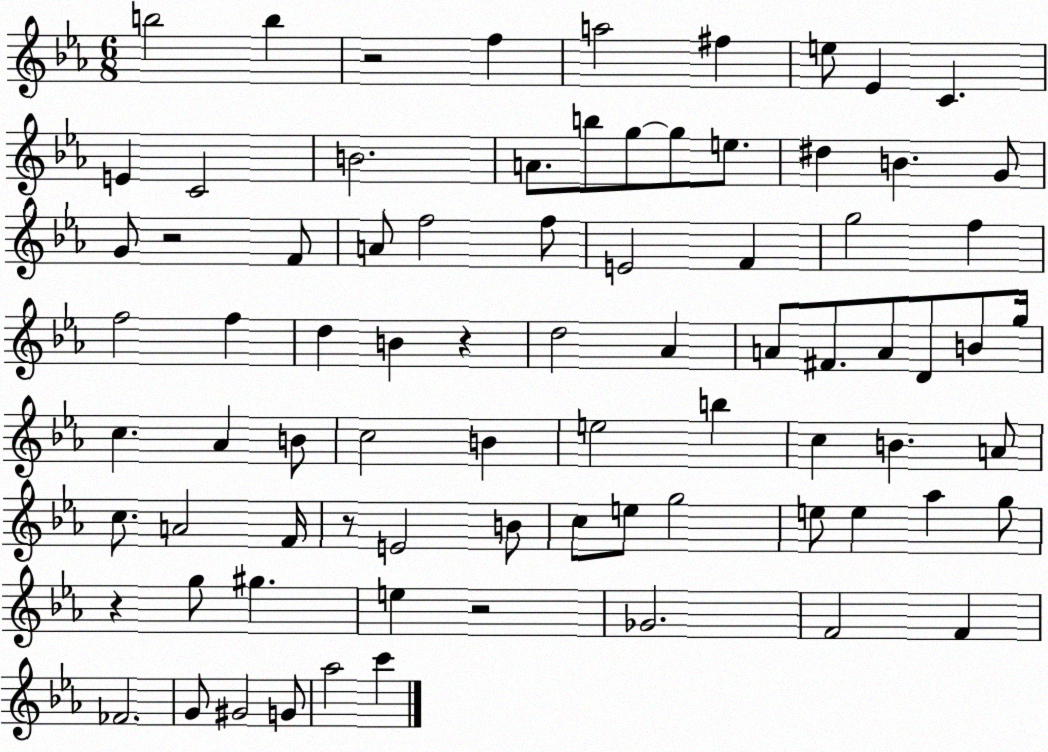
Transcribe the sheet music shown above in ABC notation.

X:1
T:
M:6/8
L:1/8
K:Eb
=b4 =b2 | z4 f2 | =a4 ^f2 | =e _E2 C3 |
=E2 C4 | =B6 | =A3/2 =b g- g =e3/2 | ^d2 =B3 G |
G z4 F | =A f4 f | =E4 F2 | g4 f2 |
f4 f2 | d2 =B2 z2 | d4 A2 | =A ^F3/2 =A D =B g/2 |
c3 A2 =B | c4 =B2 | =e4 =b2 | c2 =B3 =A |
c3/2 =A4 F/2 | z =E4 =B | c =e g4 | =e =e2 a2 g |
z2 g ^g3 | =e2 z4 | _G6 | F4 F2 |
_F6 | G ^G4 =G | a4 c'2 |]